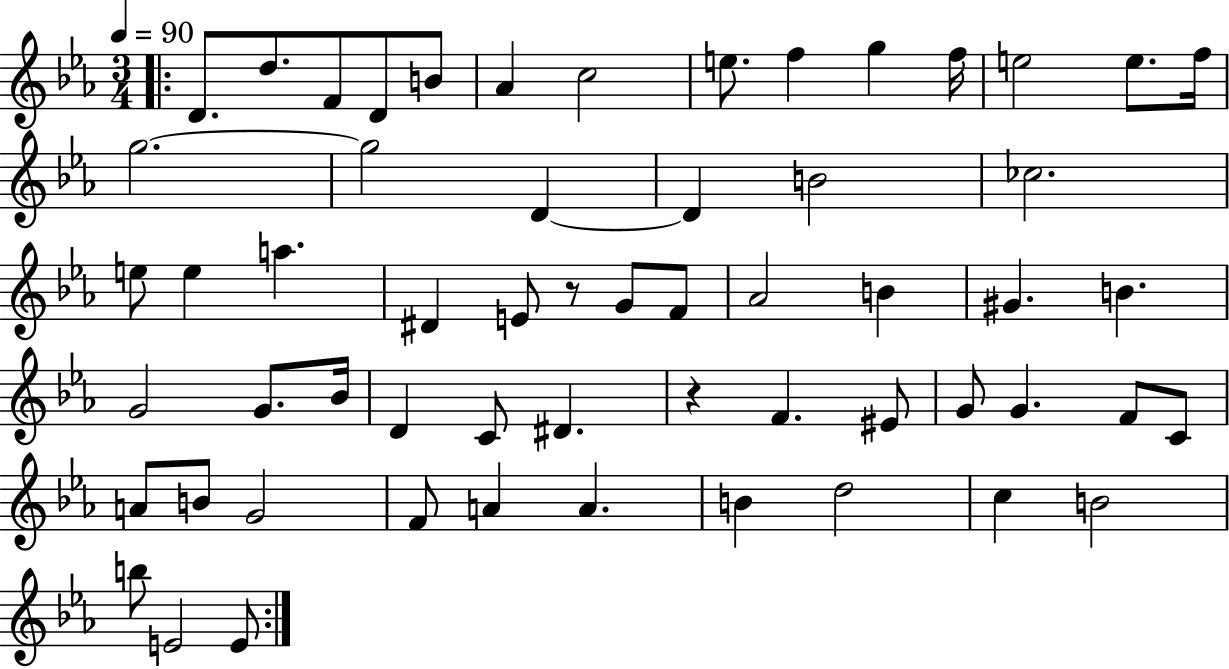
X:1
T:
M:3/4
L:1/8
Q:1/4=90
K:Eb
|: D3/2 d3/2 F D =B | A2 c4 | =e3/2 f2 g2 f/2 | =e4 =e3/2 f/2 |
g6- | g4 D2- | D2 =B4 | _c6 |
=e =e2 =a3 | ^D2 =E z G F | A4 =B2 | ^G3 =B3 |
G4 G3/2 B/2 | D2 C ^D3 | z2 F3 ^E | G G3 F C |
=A =B G4 | F =A2 =A3 | =B2 d4 | c2 =B4 |
=b =E4 =E :|